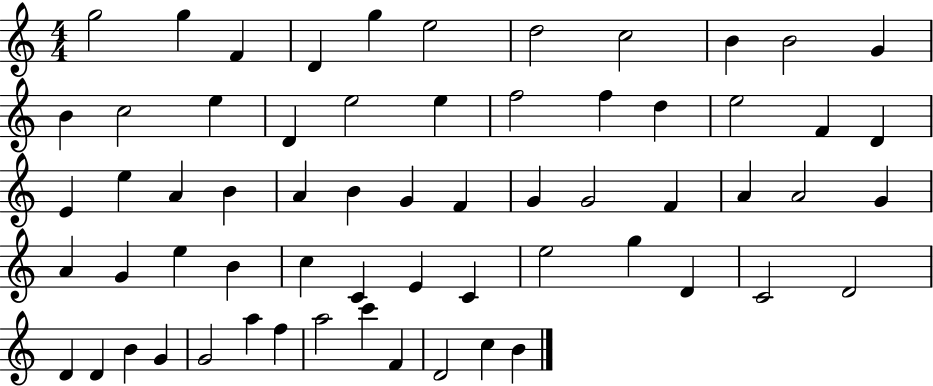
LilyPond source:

{
  \clef treble
  \numericTimeSignature
  \time 4/4
  \key c \major
  g''2 g''4 f'4 | d'4 g''4 e''2 | d''2 c''2 | b'4 b'2 g'4 | \break b'4 c''2 e''4 | d'4 e''2 e''4 | f''2 f''4 d''4 | e''2 f'4 d'4 | \break e'4 e''4 a'4 b'4 | a'4 b'4 g'4 f'4 | g'4 g'2 f'4 | a'4 a'2 g'4 | \break a'4 g'4 e''4 b'4 | c''4 c'4 e'4 c'4 | e''2 g''4 d'4 | c'2 d'2 | \break d'4 d'4 b'4 g'4 | g'2 a''4 f''4 | a''2 c'''4 f'4 | d'2 c''4 b'4 | \break \bar "|."
}